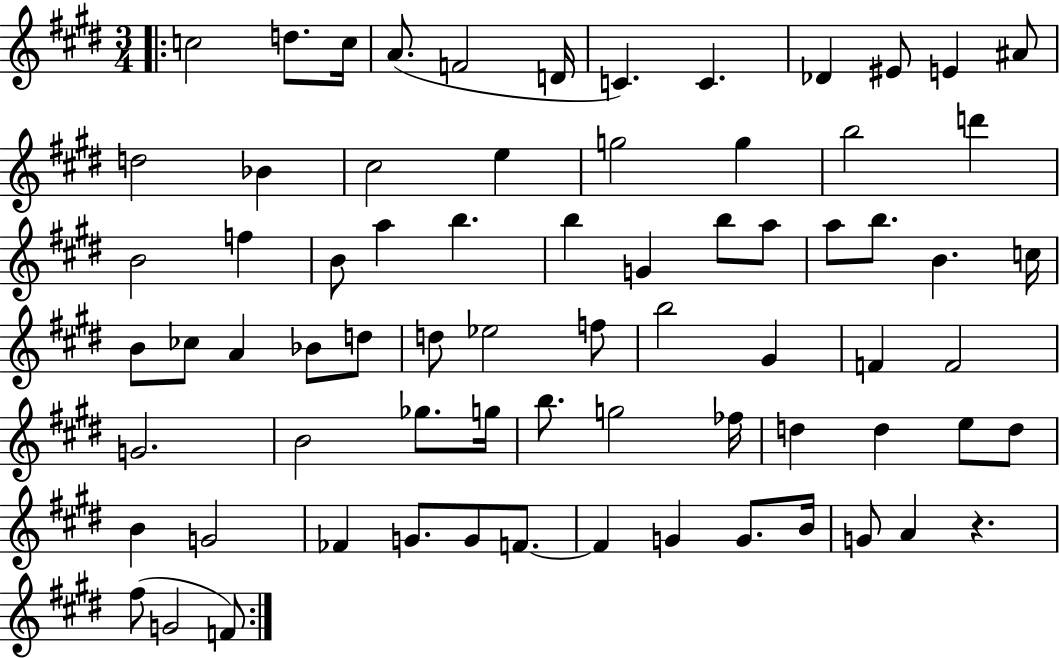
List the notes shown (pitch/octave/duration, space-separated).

C5/h D5/e. C5/s A4/e. F4/h D4/s C4/q. C4/q. Db4/q E#4/e E4/q A#4/e D5/h Bb4/q C#5/h E5/q G5/h G5/q B5/h D6/q B4/h F5/q B4/e A5/q B5/q. B5/q G4/q B5/e A5/e A5/e B5/e. B4/q. C5/s B4/e Cb5/e A4/q Bb4/e D5/e D5/e Eb5/h F5/e B5/h G#4/q F4/q F4/h G4/h. B4/h Gb5/e. G5/s B5/e. G5/h Fb5/s D5/q D5/q E5/e D5/e B4/q G4/h Fb4/q G4/e. G4/e F4/e. F4/q G4/q G4/e. B4/s G4/e A4/q R/q. F#5/e G4/h F4/e